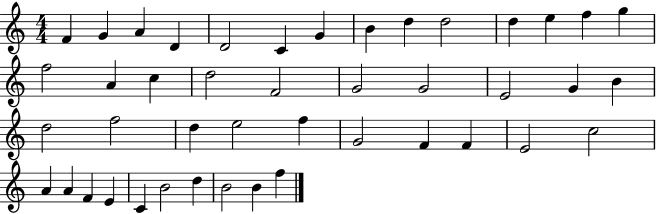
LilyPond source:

{
  \clef treble
  \numericTimeSignature
  \time 4/4
  \key c \major
  f'4 g'4 a'4 d'4 | d'2 c'4 g'4 | b'4 d''4 d''2 | d''4 e''4 f''4 g''4 | \break f''2 a'4 c''4 | d''2 f'2 | g'2 g'2 | e'2 g'4 b'4 | \break d''2 f''2 | d''4 e''2 f''4 | g'2 f'4 f'4 | e'2 c''2 | \break a'4 a'4 f'4 e'4 | c'4 b'2 d''4 | b'2 b'4 f''4 | \bar "|."
}